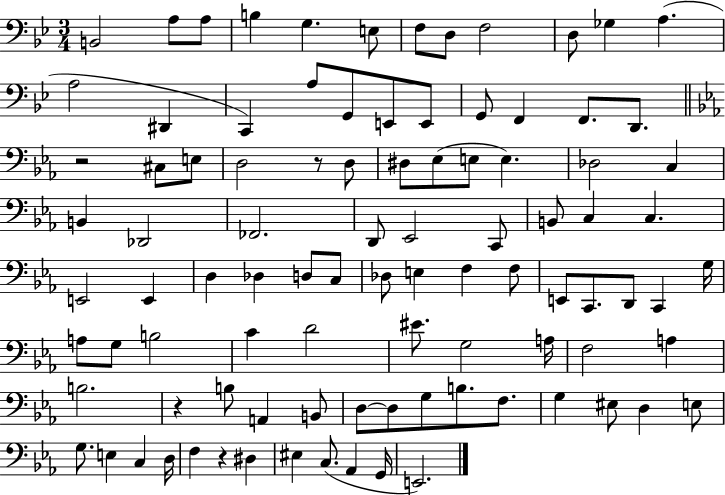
X:1
T:
M:3/4
L:1/8
K:Bb clef=bass
=B,,4 A, A, | =B,2 G,3 =E, | F, D, F,4 | D, _G,2 (A,3 |
A,4 ^D,,2 | C,,2) A, G,, =E,, =E,, | G,, F,,2 F,,3/2 D,,3/2 ||
K:Cm clef=bass
z4 ^C, =E, | D,4 z D, | ^D, (E, =E, =E,3) | _D,4 C,2 |
=B,,2 _D,,4 | _F,,6 | D,, E,,4 C,, | =B,, C,2 C,3 |
=E,,4 =E,,2 | D,2 _D,2 =D, C, | _D, =E,2 F,2 F, | =E,, C,,3/2 D,, C,,2 G,/2 |
=A, G, =B,4 | C2 D4 | ^E3/2 G,4 =A,/2 | F,4 =A,2 |
=B,6 | z2 =B, =A,,2 =B,, | D,- D, G, =B,3/2 F,3/2 | G,2 ^E, D,2 =E, |
G,3/2 =E,2 C,2 D,/2 | F,2 z2 ^D,2 | ^E,2 (C,3/2 A,,2 G,,/2 | =E,,6) |]